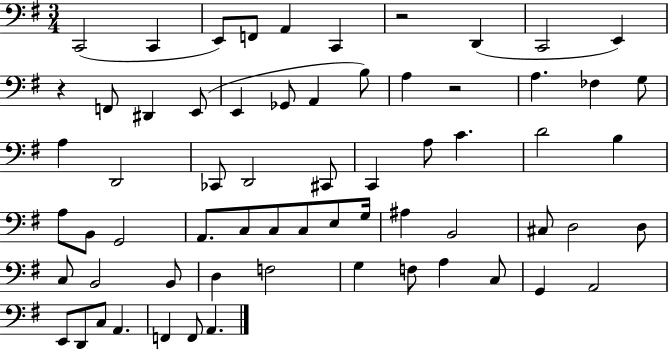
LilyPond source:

{
  \clef bass
  \numericTimeSignature
  \time 3/4
  \key g \major
  c,2( c,4 | e,8) f,8 a,4 c,4 | r2 d,4( | c,2 e,4) | \break r4 f,8 dis,4 e,8( | e,4 ges,8 a,4 b8) | a4 r2 | a4. fes4 g8 | \break a4 d,2 | ces,8 d,2 cis,8 | c,4 a8 c'4. | d'2 b4 | \break a8 b,8 g,2 | a,8. c8 c8 c8 e8 g16 | ais4 b,2 | cis8 d2 d8 | \break c8 b,2 b,8 | d4 f2 | g4 f8 a4 c8 | g,4 a,2 | \break e,8 d,8 c8 a,4. | f,4 f,8 a,4. | \bar "|."
}